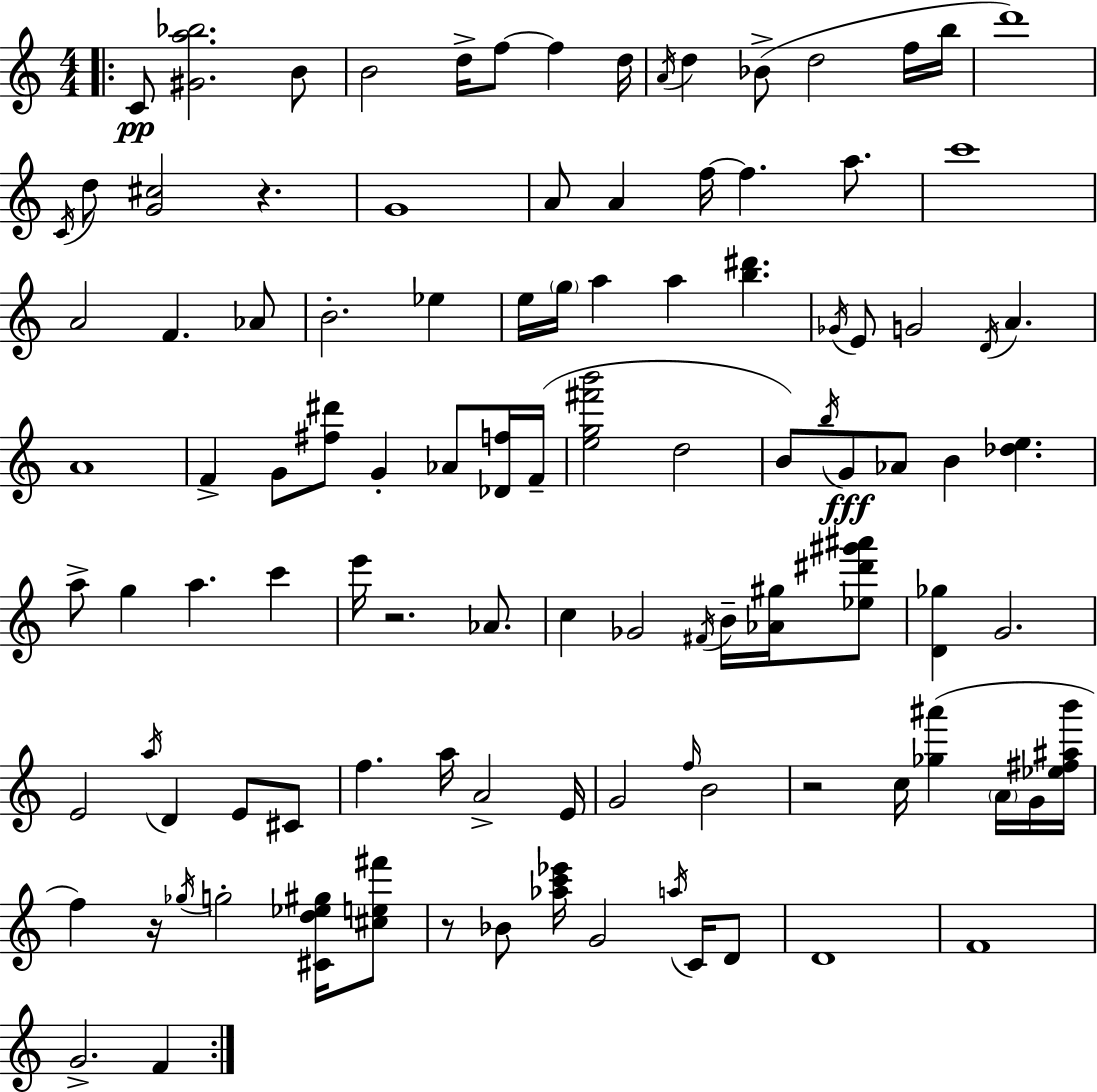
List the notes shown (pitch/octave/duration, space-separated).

C4/e [G#4,A5,Bb5]/h. B4/e B4/h D5/s F5/e F5/q D5/s {A4/s} D5/q Bb4/e D5/h F5/s B5/s D6/w {C4/s} D5/e [G4,C#5]/h R/q. G4/w A4/e A4/q F5/s F5/q. A5/e. C6/w A4/h F4/q. Ab4/e B4/h. Eb5/q E5/s G5/s A5/q A5/q [B5,D#6]/q. {Gb4/s} E4/e G4/h {D4/s} A4/q. A4/w F4/q G4/e [F#5,D#6]/e G4/q Ab4/e [Db4,F5]/s F4/s [E5,G5,F#6,B6]/h D5/h B4/e {B5/s} G4/e Ab4/e B4/q [Db5,E5]/q. A5/e G5/q A5/q. C6/q E6/s R/h. Ab4/e. C5/q Gb4/h {F#4/s} B4/s [Ab4,G#5]/s [Eb5,D#6,G#6,A#6]/e [D4,Gb5]/q G4/h. E4/h {A5/s} D4/q E4/e C#4/e F5/q. A5/s A4/h E4/s G4/h {F5/s} B4/h R/h C5/s [Gb5,A#6]/q A4/s G4/s [Eb5,F#5,A#5,B6]/s F5/q R/s {Gb5/s} G5/h [C#4,D5,Eb5,G#5]/s [C#5,E5,F#6]/e R/e Bb4/e [Ab5,C6,Eb6]/s G4/h {A5/s} C4/s D4/e D4/w F4/w G4/h. F4/q